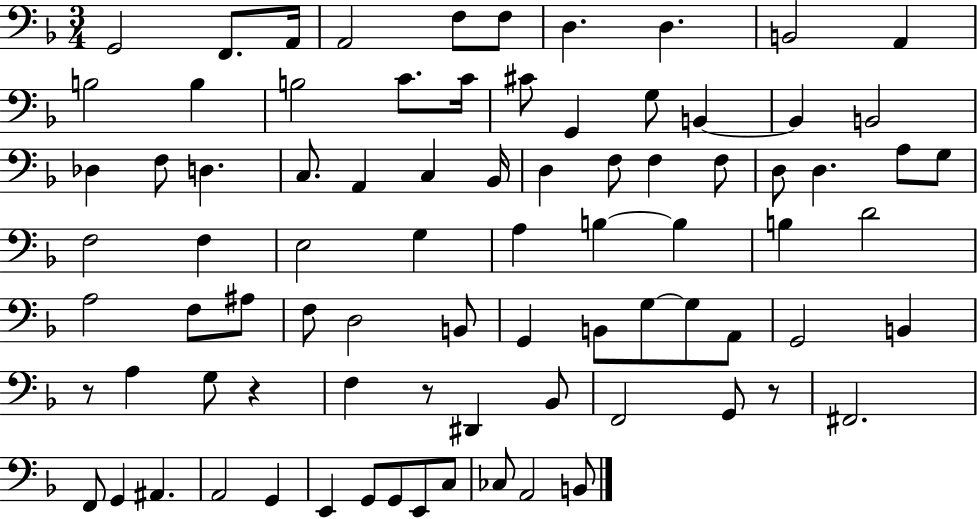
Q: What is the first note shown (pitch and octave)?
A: G2